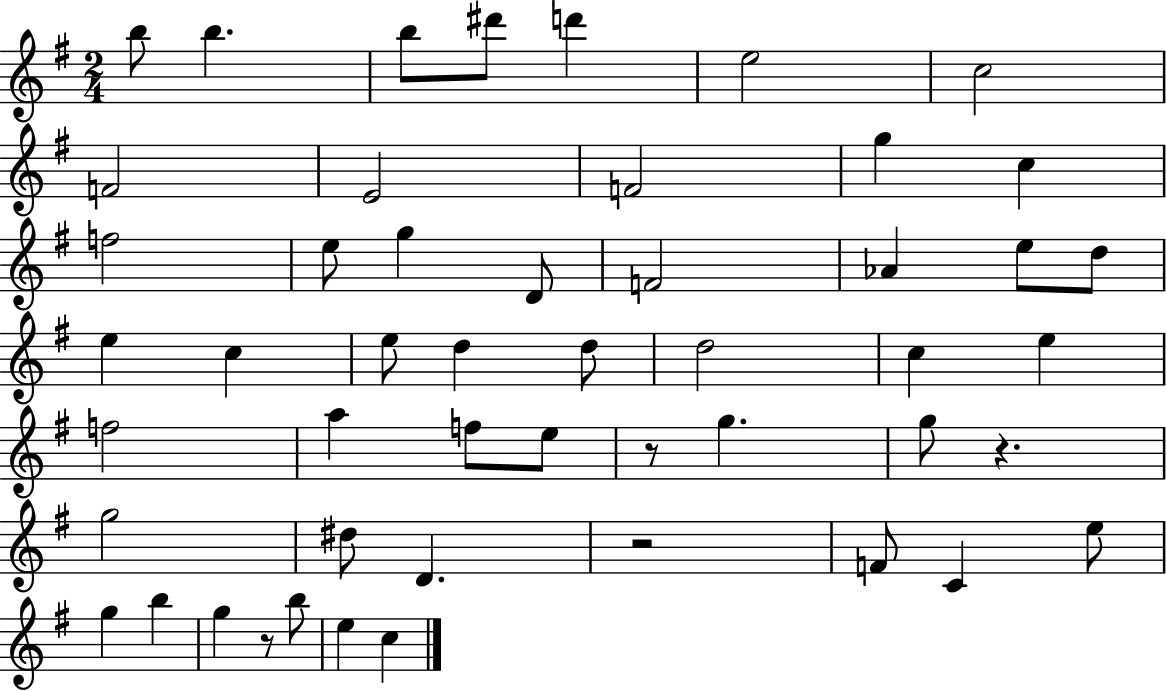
{
  \clef treble
  \numericTimeSignature
  \time 2/4
  \key g \major
  b''8 b''4. | b''8 dis'''8 d'''4 | e''2 | c''2 | \break f'2 | e'2 | f'2 | g''4 c''4 | \break f''2 | e''8 g''4 d'8 | f'2 | aes'4 e''8 d''8 | \break e''4 c''4 | e''8 d''4 d''8 | d''2 | c''4 e''4 | \break f''2 | a''4 f''8 e''8 | r8 g''4. | g''8 r4. | \break g''2 | dis''8 d'4. | r2 | f'8 c'4 e''8 | \break g''4 b''4 | g''4 r8 b''8 | e''4 c''4 | \bar "|."
}